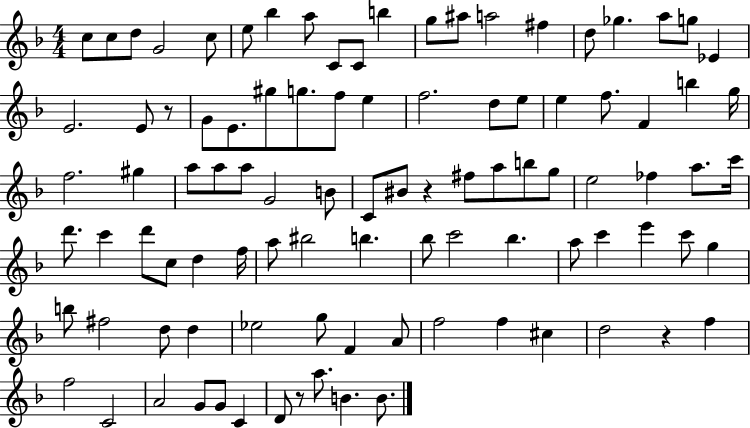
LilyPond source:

{
  \clef treble
  \numericTimeSignature
  \time 4/4
  \key f \major
  c''8 c''8 d''8 g'2 c''8 | e''8 bes''4 a''8 c'8 c'8 b''4 | g''8 ais''8 a''2 fis''4 | d''8 ges''4. a''8 g''8 ees'4 | \break e'2. e'8 r8 | g'8 e'8. gis''8 g''8. f''8 e''4 | f''2. d''8 e''8 | e''4 f''8. f'4 b''4 g''16 | \break f''2. gis''4 | a''8 a''8 a''8 g'2 b'8 | c'8 bis'8 r4 fis''8 a''8 b''8 g''8 | e''2 fes''4 a''8. c'''16 | \break d'''8. c'''4 d'''8 c''8 d''4 f''16 | a''8 bis''2 b''4. | bes''8 c'''2 bes''4. | a''8 c'''4 e'''4 c'''8 g''4 | \break b''8 fis''2 d''8 d''4 | ees''2 g''8 f'4 a'8 | f''2 f''4 cis''4 | d''2 r4 f''4 | \break f''2 c'2 | a'2 g'8 g'8 c'4 | d'8 r8 a''8. b'4. b'8. | \bar "|."
}